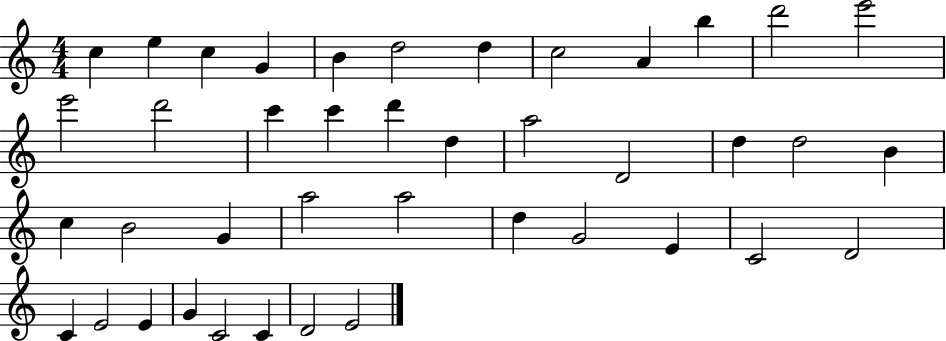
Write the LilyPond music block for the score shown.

{
  \clef treble
  \numericTimeSignature
  \time 4/4
  \key c \major
  c''4 e''4 c''4 g'4 | b'4 d''2 d''4 | c''2 a'4 b''4 | d'''2 e'''2 | \break e'''2 d'''2 | c'''4 c'''4 d'''4 d''4 | a''2 d'2 | d''4 d''2 b'4 | \break c''4 b'2 g'4 | a''2 a''2 | d''4 g'2 e'4 | c'2 d'2 | \break c'4 e'2 e'4 | g'4 c'2 c'4 | d'2 e'2 | \bar "|."
}